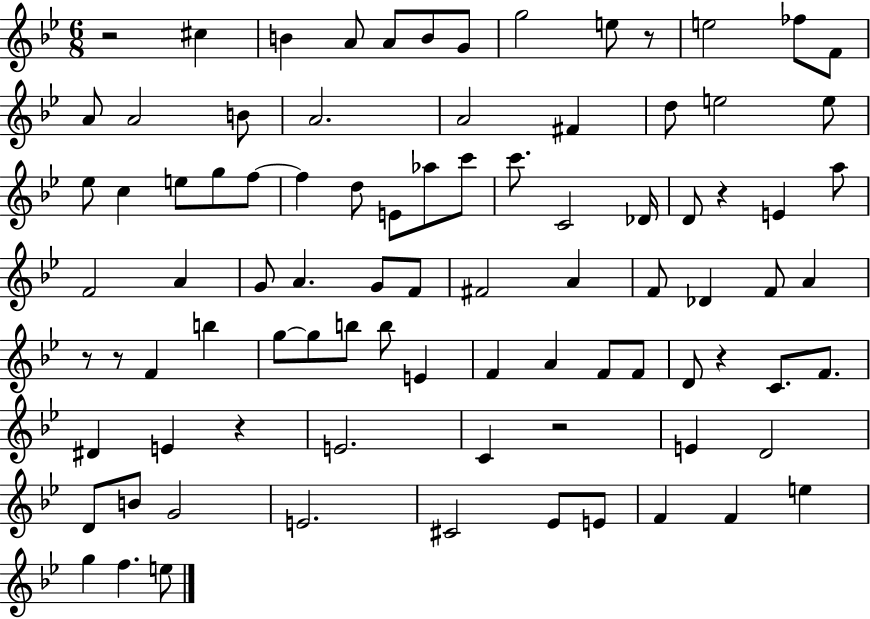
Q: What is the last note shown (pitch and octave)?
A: E5